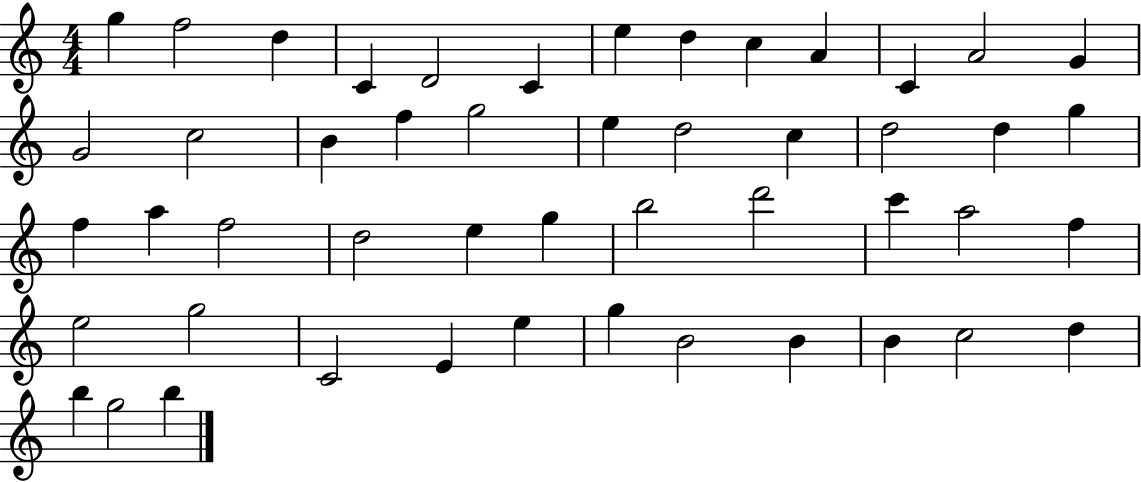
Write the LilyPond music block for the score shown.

{
  \clef treble
  \numericTimeSignature
  \time 4/4
  \key c \major
  g''4 f''2 d''4 | c'4 d'2 c'4 | e''4 d''4 c''4 a'4 | c'4 a'2 g'4 | \break g'2 c''2 | b'4 f''4 g''2 | e''4 d''2 c''4 | d''2 d''4 g''4 | \break f''4 a''4 f''2 | d''2 e''4 g''4 | b''2 d'''2 | c'''4 a''2 f''4 | \break e''2 g''2 | c'2 e'4 e''4 | g''4 b'2 b'4 | b'4 c''2 d''4 | \break b''4 g''2 b''4 | \bar "|."
}